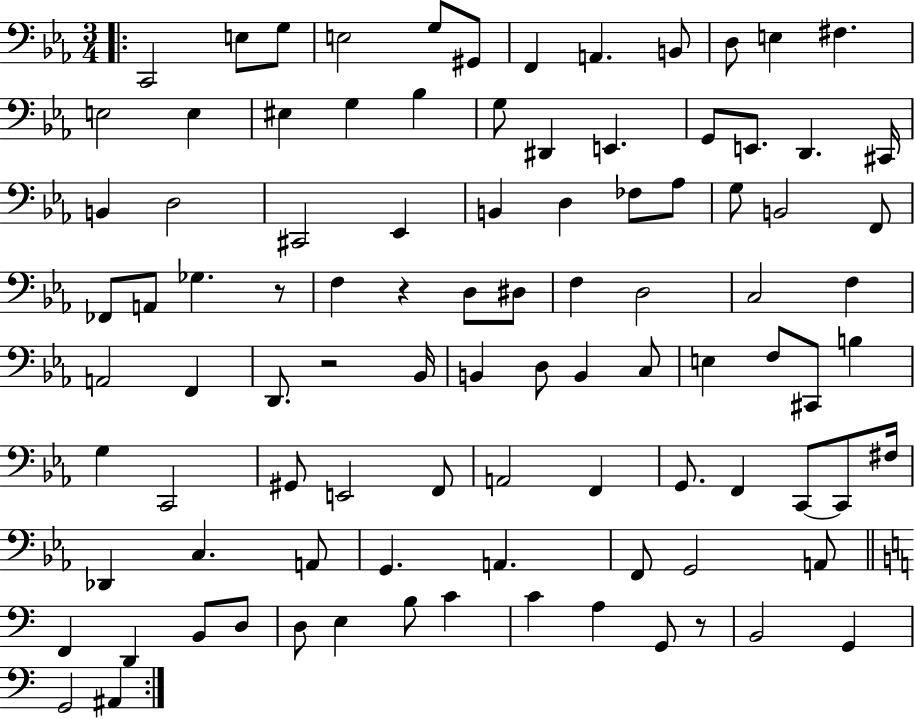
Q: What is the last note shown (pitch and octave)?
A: A#2